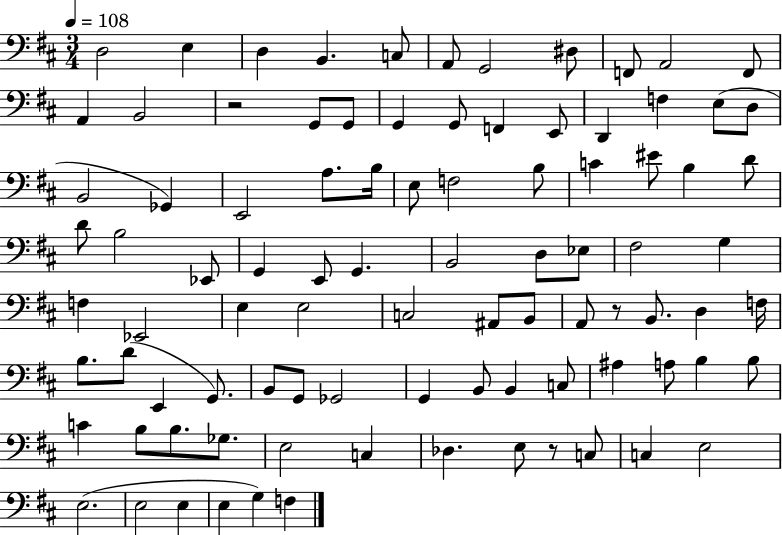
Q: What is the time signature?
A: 3/4